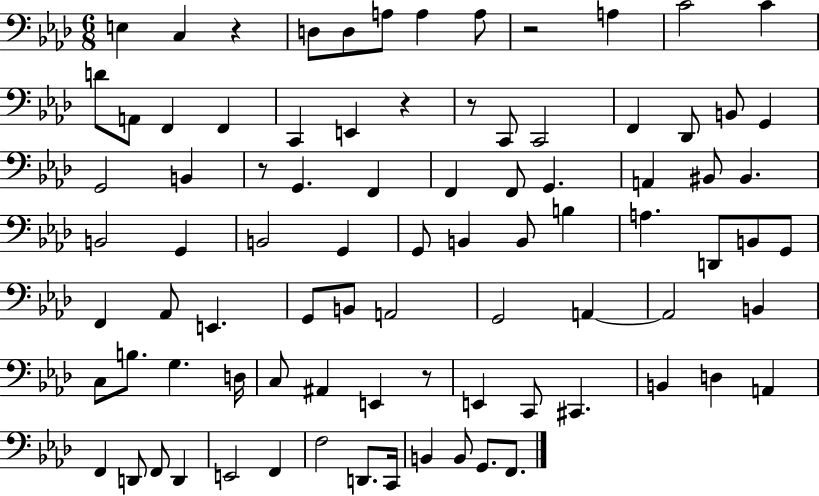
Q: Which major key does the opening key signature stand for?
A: Ab major